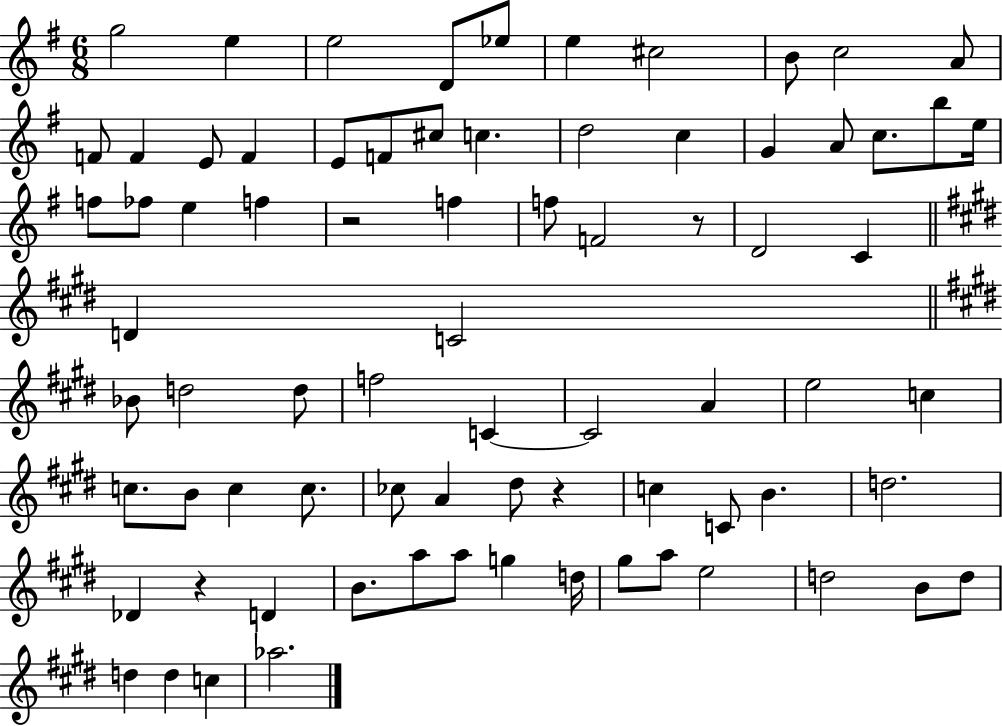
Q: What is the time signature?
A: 6/8